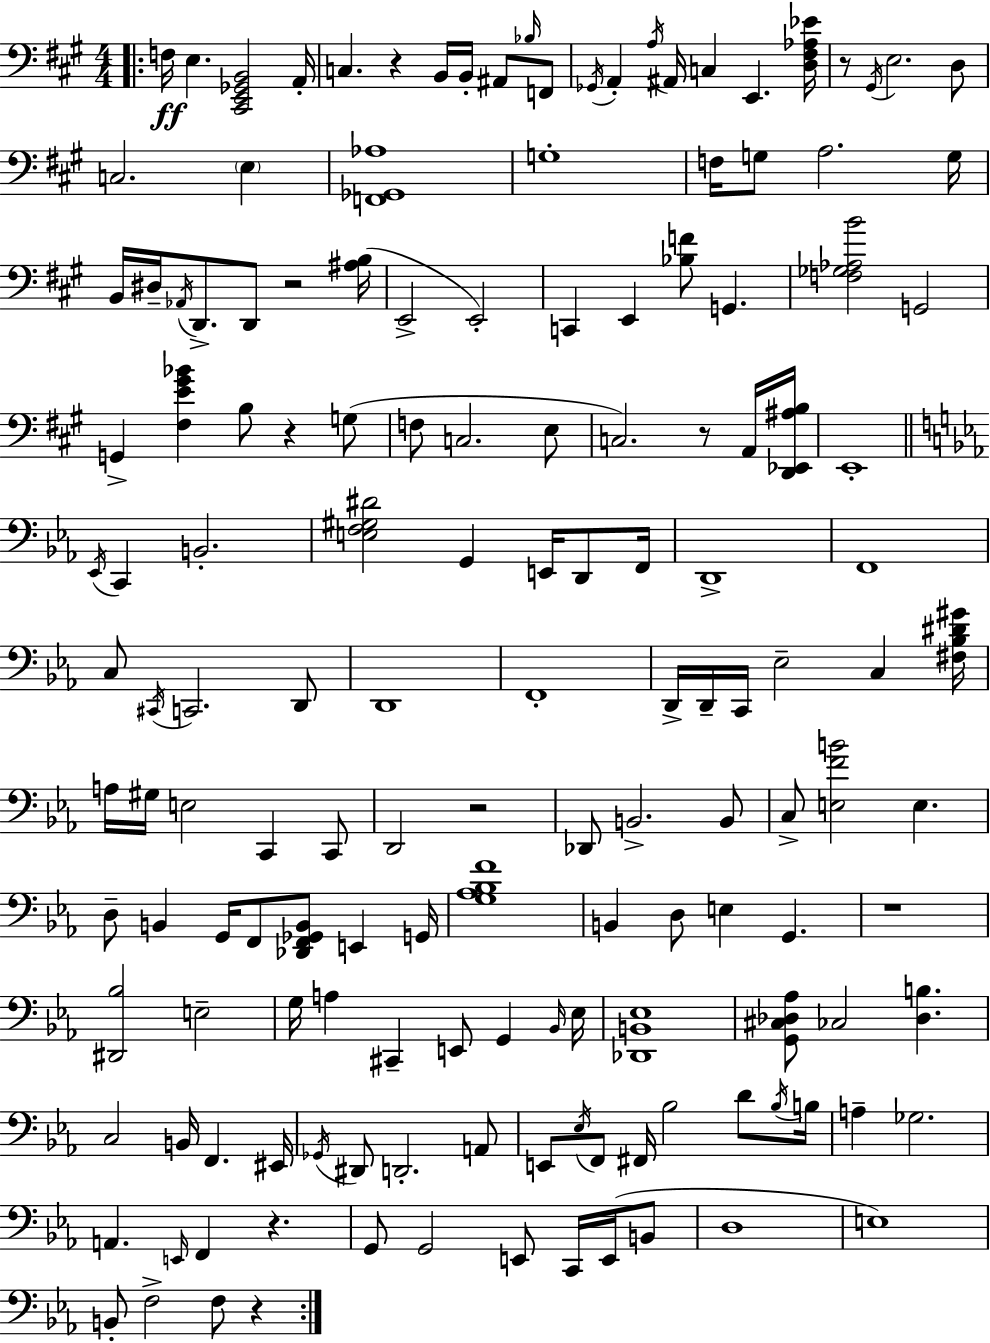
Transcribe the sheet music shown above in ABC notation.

X:1
T:
M:4/4
L:1/8
K:A clef=bass
|: !ff!=F,/2 E,3 [C,,E,,_G,,B,,]4 .A,,/2 | =C,3 z2 B,,/2 .B,,/2 ^A,, {_B,/2} =F,, | {/_G,,/2} .A,,2 {/A,/2} ^A,,/2 =C,2 E,,3 [D,F,_A,_E]/2 | z {/G,,/2} E,6 D, |
=C,6 E,2 | [=F,,_G,,_A,]8 | .=G,8 | =F,/2 =G, A,6 =G,/2 |
B,,/2 !tenuto!^D,/2 {/_A,,/2} !accent!=D,,3/2 =D,, z4 ([^A,B,]/2 | !accent!E,,4 .E,,4) | =C,,2 E,,2 [_B,=F] =G,,3 | [=F,_G,_A,B]4 =G,,4 |
!accent!=G,,2 [F,E^G_B]2 =B, z2 (=G, | =F, =C,6 E, | =C,6) z A,,/2 [D,,_E,,^A,B,]/2 | .E,,8 ||
K:Eb clef=bass
{/E,,/2} C,,2 .=B,,6 | [=E,F,^G,^D]4 =G,,2 =E,,/2 =D,, F,,/2 | !accent!D,,8 | F,,8 |
C, {/^C,,/2} =C,,6 D,, | D,,8 | .F,,8 | !accent!D,,/2 !tenuto!D,,/2 C,,/2 !tenuto!E,4 C,2 [^F,B,^D^G]/2 |
=A,/2 ^G,/2 =E,4 C,,2 C,, | D,,4 z4 | _D,, !accent!=B,,6 =B,, | !accent!C, [=E,F=B]4 =E,3 |
!tenuto!D, =B,,2 G,,/2 F,, [_D,,F,,_G,,=B,,] =E,,2 =G,,/2 | [G,A,B,F]8 | =B,,2 D, =E,2 G,,3 | z8 |
[^D,,B,]4 !tenuto!=E,4 | G,/2 =A,2 !tenuto!^C,,2 =E,, G,,2 {B,,/2} _E,/2 | [_D,,=B,,E,]8 | [G,,^C,_D,A,] _C,4 [_D,=B,]3 |
C,4 =B,,/2 F,,3 ^E,,/2 | {/_G,,/2} ^D,, .=D,,6 =A,, | =E,, {/_E,/2} F,, ^F,,/2 B,4 D {/B,/2} =B,/2 | !tenuto!=A,2 _G,6 |
=A,,3 {=E,,/2} F,,2 z3 | G,, G,,4 =E,, C,,/2 (=E,,/2 =B,, | D,8 | =E,8) |
.=B,, !accent!F,4 F, z2 :|